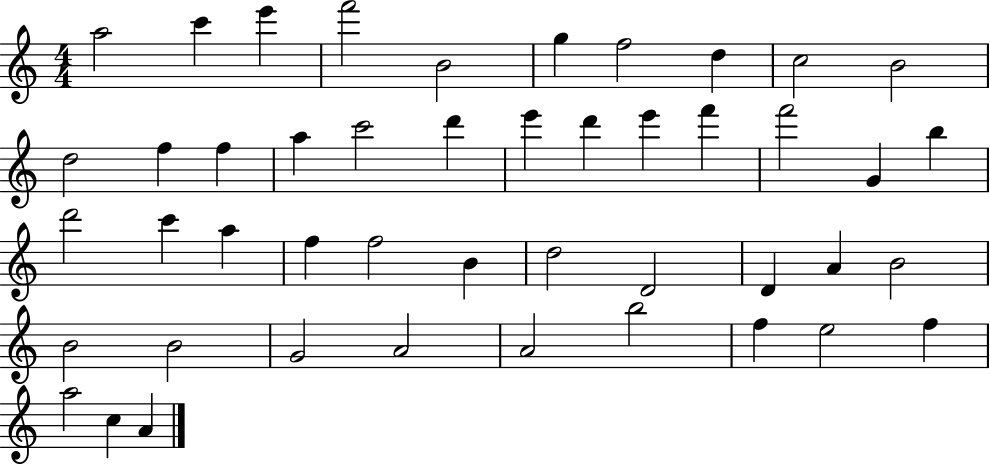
{
  \clef treble
  \numericTimeSignature
  \time 4/4
  \key c \major
  a''2 c'''4 e'''4 | f'''2 b'2 | g''4 f''2 d''4 | c''2 b'2 | \break d''2 f''4 f''4 | a''4 c'''2 d'''4 | e'''4 d'''4 e'''4 f'''4 | f'''2 g'4 b''4 | \break d'''2 c'''4 a''4 | f''4 f''2 b'4 | d''2 d'2 | d'4 a'4 b'2 | \break b'2 b'2 | g'2 a'2 | a'2 b''2 | f''4 e''2 f''4 | \break a''2 c''4 a'4 | \bar "|."
}